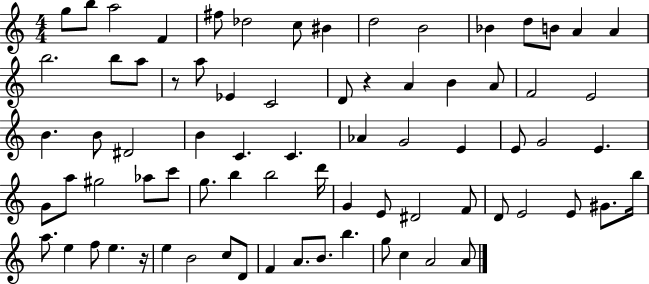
X:1
T:
M:4/4
L:1/8
K:C
g b a4 F2 | ^f _d4 c ^B2 | d4 B4 | _B2 d =B A2 A2 |
b6 b a | z a _E2 C4 | D z2 A2 B2 A | F4 E4 |
B3 B ^D4 | B2 C3 C3 | _A2 G4 E2 | E G4 E3 |
G a ^g4 _a c' | g3/2 b2 b4 d'/2 | G2 E ^D4 F | D E4 E ^G3/2 b/2 |
a3/2 e2 f e3 z/2 | e2 B4 c D | F2 A3/2 B3/2 b3 | g c2 A4 A |]